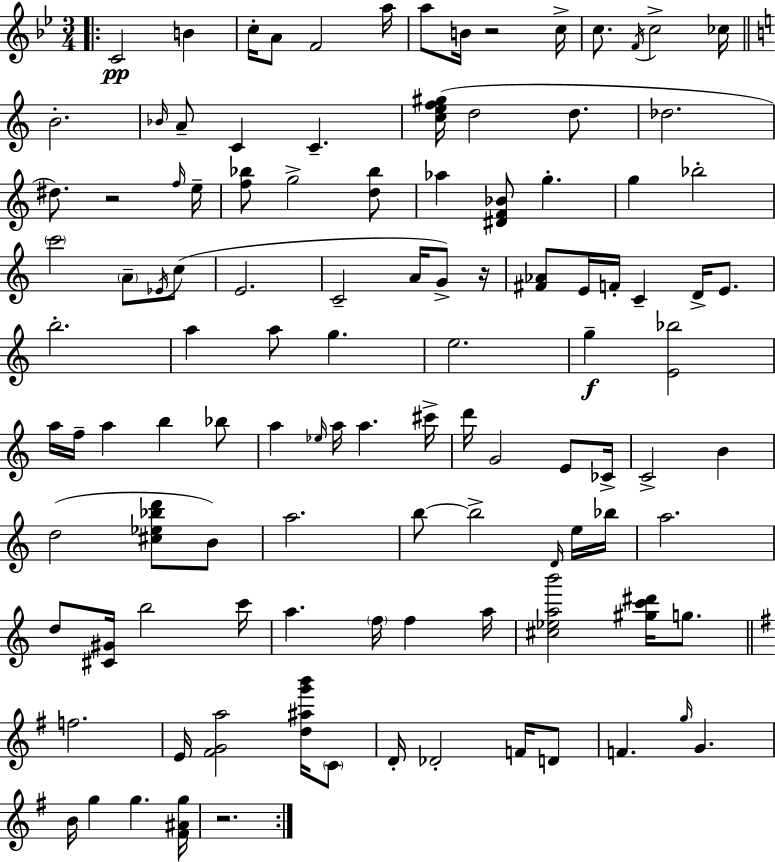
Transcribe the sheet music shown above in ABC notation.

X:1
T:
M:3/4
L:1/8
K:Bb
|: !pp!C4 =B2 | .c/2 A F4 a/2 | a =B/2 z4 !accent!c/2 | c3/2 {/F/2} !accent!c4 _c/2 ||
K:C
.B6 | {_B/2} !tenuto!A C2 !tenuto!C3 | ([cef^g]/2 d4 d3/2 | _d6 |
^d3/2) z4 {f/2} !tenuto!e/2 | [f_b] !accent!g4 [d_b] | _a2 [^DF_B] .g3 | g2 ._b4 |
c'4 !tenuto!A {/_E/2} (c | E6 | !tenuto!C4 A/2 !accent!G) z/2 | [^F_A] E/2 .=F/2 !tenuto!C2 !accent!D/2 E3/2 |
.b6 | a2 a g3 | e6 | !f!!tenuto!g2 [E_b]4 |
a/2 !tenuto!f/2 a2 b2 _b | a2 {_e/2} a/2 a3 !accent!^c'/2 | d'/2 G4 E !accent!_C/2 | !accent!C4 B2 |
(d4 [^c_e_bd'] =B) | a6 | b- !accent!b4 {D/2} e/2 _b/2 | a6 |
d [^C^G]/2 b4 =c'/2 | a3 f/2 f2 a/2 | [^c_eab']4 [^g=c'^d']/2 =g3/2 ||
K:Em
=f6 | E/2 [FGa]4 [d^ag'b']/2 C | .D/2 ._D4 =F/2 =D | =F3 {g/2} G3 |
B/2 g2 g3 [F^Ag]/2 | z6 :|